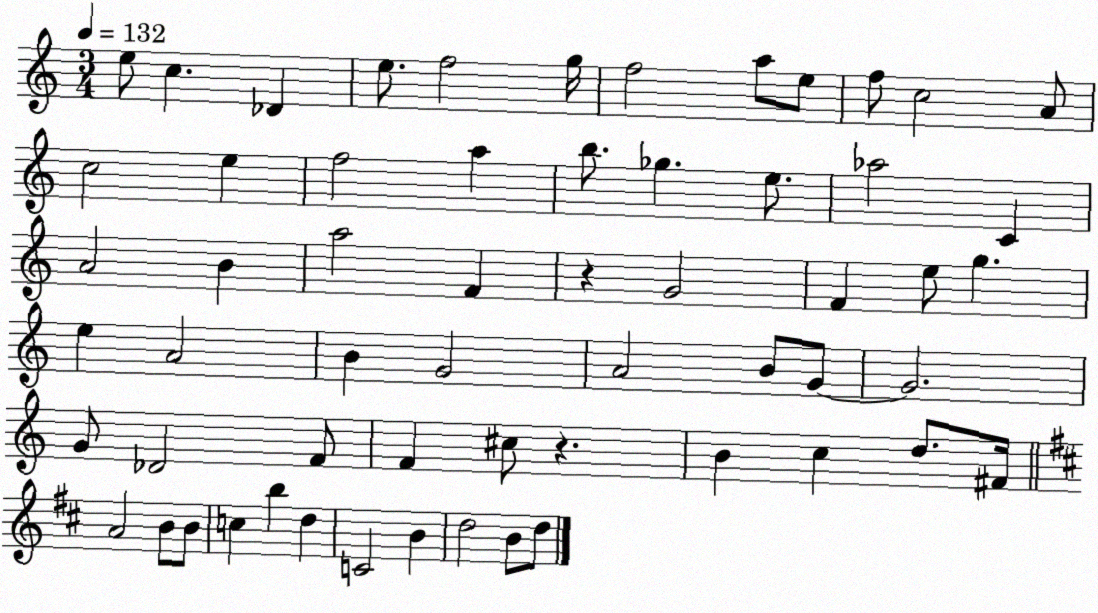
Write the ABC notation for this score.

X:1
T:
M:3/4
L:1/8
Q:1/4=132
K:C
e c3 _D2 | e3/2 f4 g/2 | f4 a e | f c4 A |
c4 e2 | f4 a2 | b3/2 _g3 e3/2 | _a4 C2 |
A4 B2 | a4 F2 | z2 G4 | F2 e g3 |
e2 A4 | B2 G4 | A4 B G- | G6 |
G _D4 F | F2 ^c z3 | B2 c2 d3/2 ^F/2 ||
K:D
A4 B B | =c2 b2 d2 | =C4 B2 | d4 B d |]